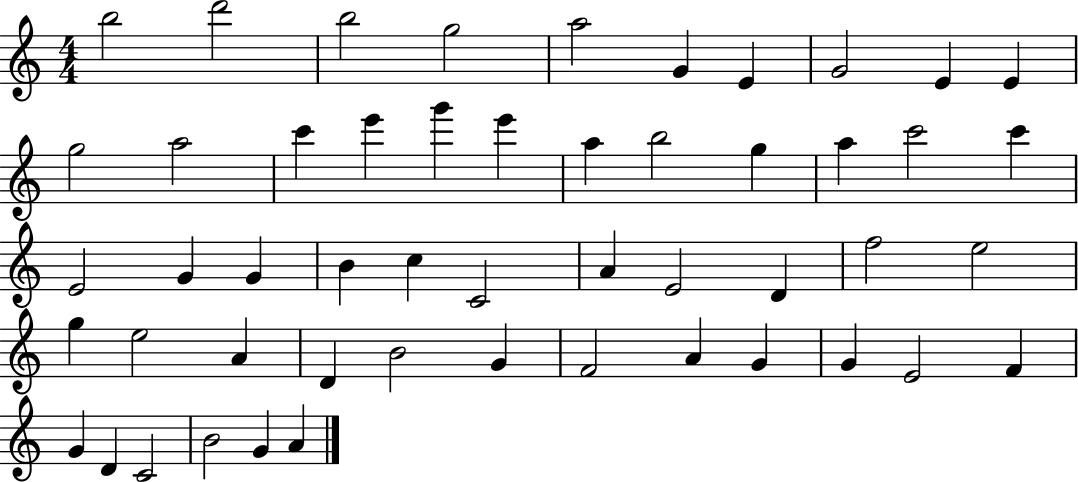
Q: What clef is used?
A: treble